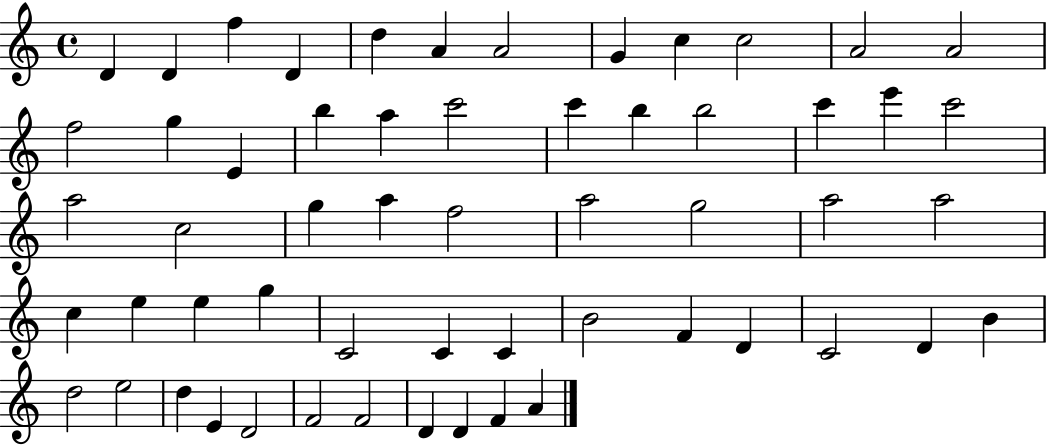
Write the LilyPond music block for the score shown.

{
  \clef treble
  \time 4/4
  \defaultTimeSignature
  \key c \major
  d'4 d'4 f''4 d'4 | d''4 a'4 a'2 | g'4 c''4 c''2 | a'2 a'2 | \break f''2 g''4 e'4 | b''4 a''4 c'''2 | c'''4 b''4 b''2 | c'''4 e'''4 c'''2 | \break a''2 c''2 | g''4 a''4 f''2 | a''2 g''2 | a''2 a''2 | \break c''4 e''4 e''4 g''4 | c'2 c'4 c'4 | b'2 f'4 d'4 | c'2 d'4 b'4 | \break d''2 e''2 | d''4 e'4 d'2 | f'2 f'2 | d'4 d'4 f'4 a'4 | \break \bar "|."
}